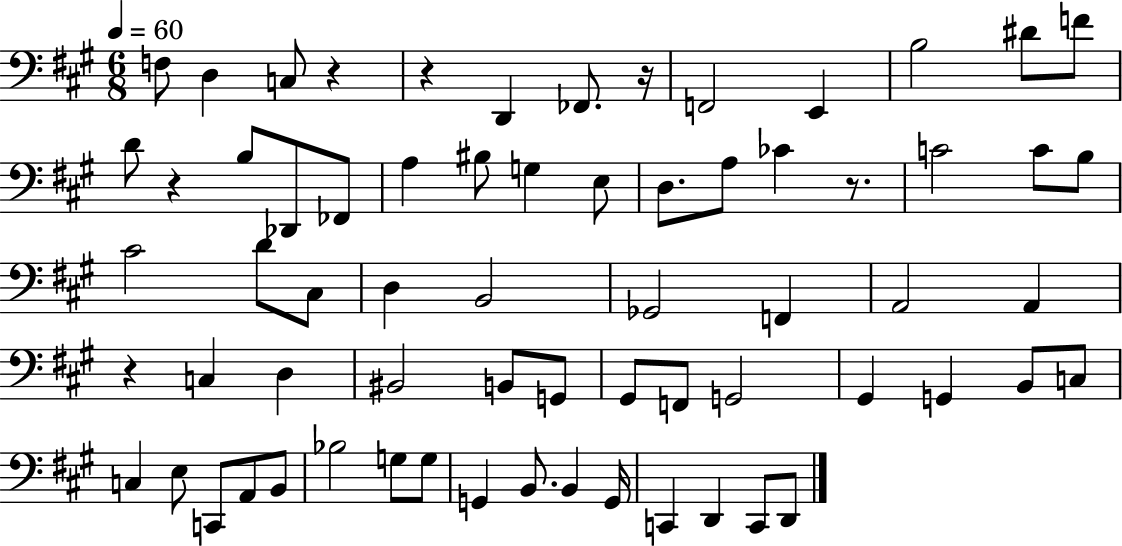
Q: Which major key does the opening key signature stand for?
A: A major